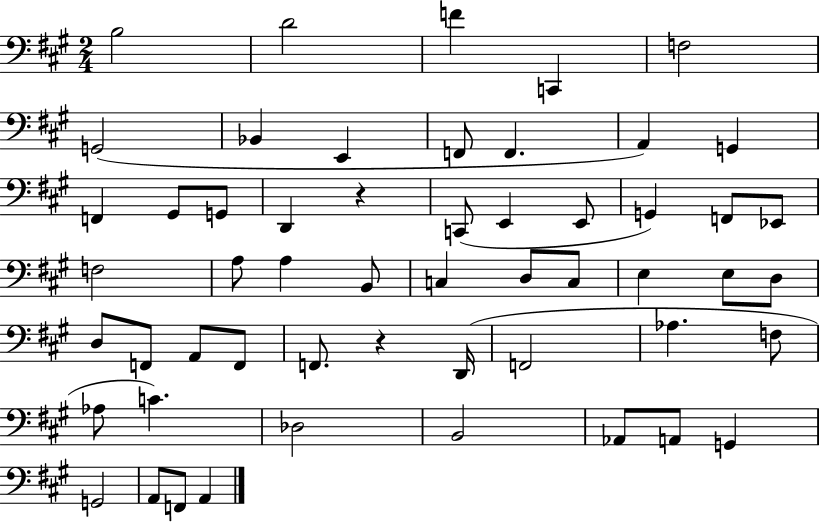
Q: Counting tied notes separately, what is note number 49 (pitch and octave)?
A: G2